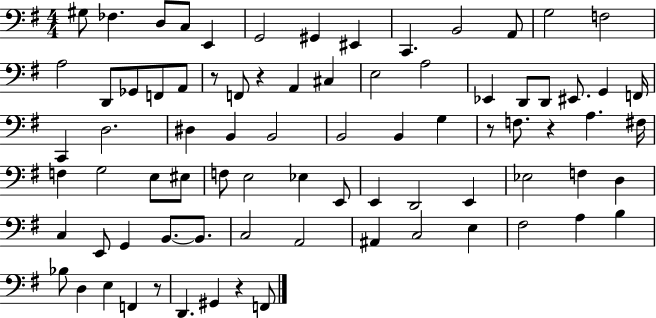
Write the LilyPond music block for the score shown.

{
  \clef bass
  \numericTimeSignature
  \time 4/4
  \key g \major
  gis8 fes4. d8 c8 e,4 | g,2 gis,4 eis,4 | c,4. b,2 a,8 | g2 f2 | \break a2 d,8 ges,8 f,8 a,8 | r8 f,8 r4 a,4 cis4 | e2 a2 | ees,4 d,8 d,8 eis,8. g,4 f,16 | \break c,4 d2. | dis4 b,4 b,2 | b,2 b,4 g4 | r8 f8. r4 a4. fis16 | \break f4 g2 e8 eis8 | f8 e2 ees4 e,8 | e,4 d,2 e,4 | ees2 f4 d4 | \break c4 e,8 g,4 b,8.~ b,8. | c2 a,2 | ais,4 c2 e4 | fis2 a4 b4 | \break bes8 d4 e4 f,4 r8 | d,4. gis,4 r4 f,8 | \bar "|."
}